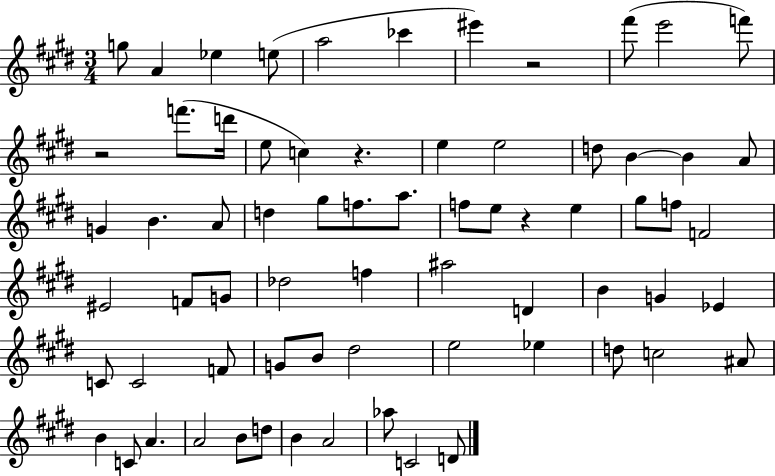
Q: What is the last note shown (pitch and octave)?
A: D4